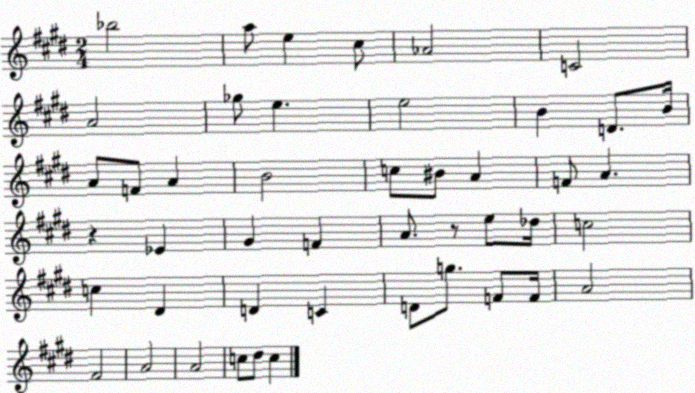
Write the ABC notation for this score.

X:1
T:
M:2/4
L:1/8
K:E
_b4 | a e2 c | _A4 | =C4 |
A4 | _g e3 | e4 | B2 =D3/2 B/2 |
A =F A2 | B4 | =c ^B A2 | =F A3 |
z2 _E2 | G2 =F2 | A3/2 z e _d/2 | =c4 |
=c2 D2 | =D2 =C2 | =D =g3/2 =F =F/2 | A4 |
F4 | A4 | A4 | =c d =c2 |]